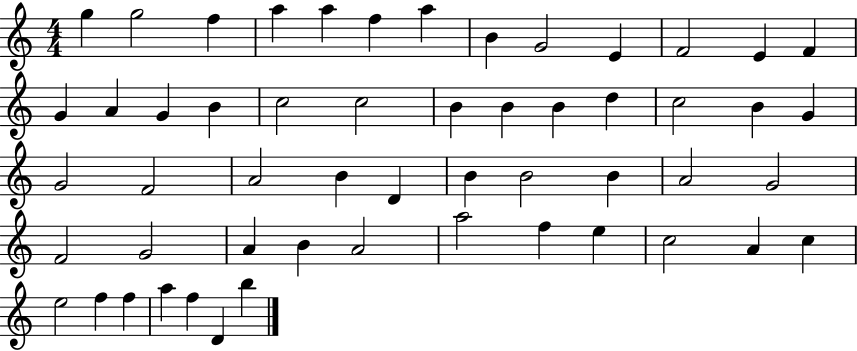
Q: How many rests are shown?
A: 0